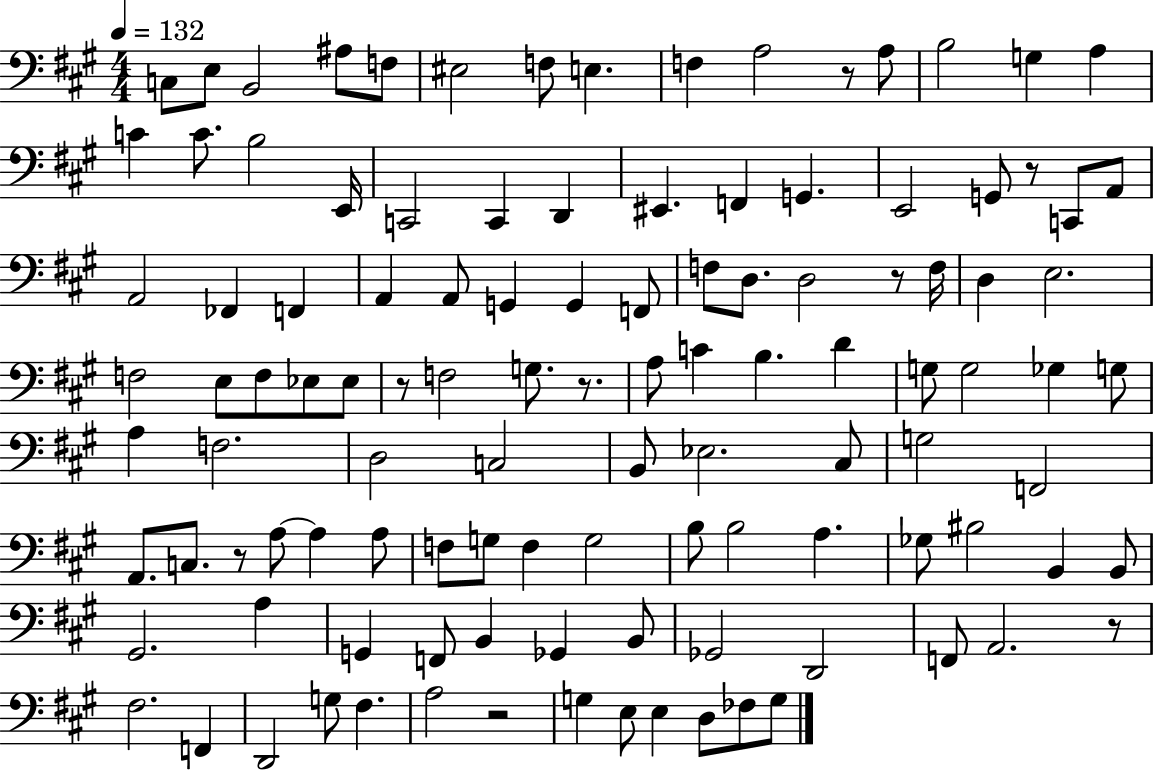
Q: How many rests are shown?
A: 8